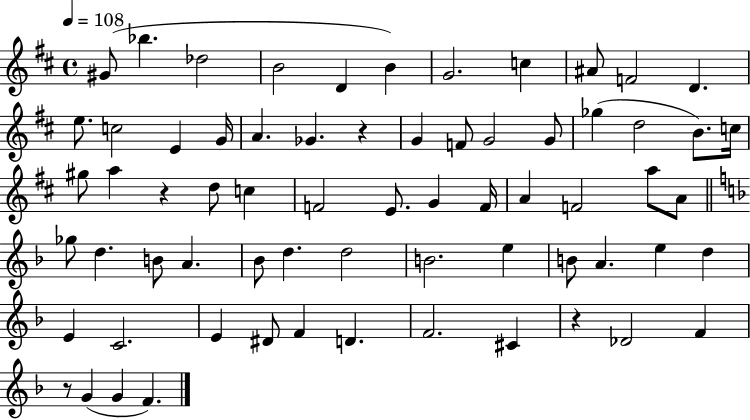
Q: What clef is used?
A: treble